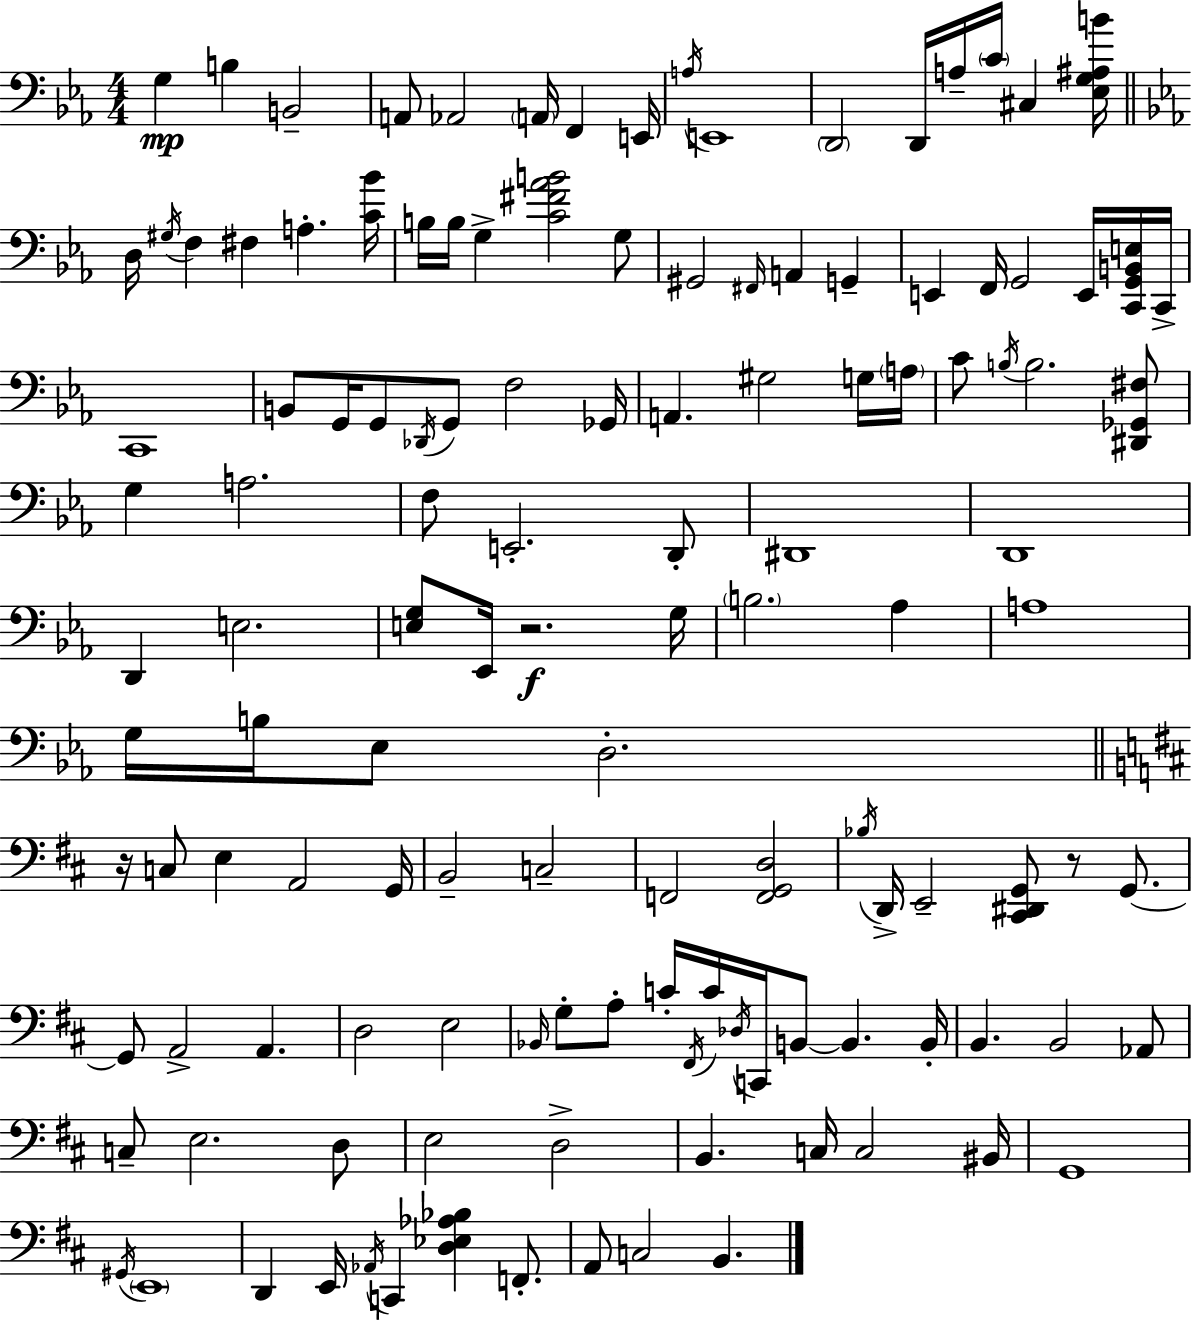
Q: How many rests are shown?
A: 3